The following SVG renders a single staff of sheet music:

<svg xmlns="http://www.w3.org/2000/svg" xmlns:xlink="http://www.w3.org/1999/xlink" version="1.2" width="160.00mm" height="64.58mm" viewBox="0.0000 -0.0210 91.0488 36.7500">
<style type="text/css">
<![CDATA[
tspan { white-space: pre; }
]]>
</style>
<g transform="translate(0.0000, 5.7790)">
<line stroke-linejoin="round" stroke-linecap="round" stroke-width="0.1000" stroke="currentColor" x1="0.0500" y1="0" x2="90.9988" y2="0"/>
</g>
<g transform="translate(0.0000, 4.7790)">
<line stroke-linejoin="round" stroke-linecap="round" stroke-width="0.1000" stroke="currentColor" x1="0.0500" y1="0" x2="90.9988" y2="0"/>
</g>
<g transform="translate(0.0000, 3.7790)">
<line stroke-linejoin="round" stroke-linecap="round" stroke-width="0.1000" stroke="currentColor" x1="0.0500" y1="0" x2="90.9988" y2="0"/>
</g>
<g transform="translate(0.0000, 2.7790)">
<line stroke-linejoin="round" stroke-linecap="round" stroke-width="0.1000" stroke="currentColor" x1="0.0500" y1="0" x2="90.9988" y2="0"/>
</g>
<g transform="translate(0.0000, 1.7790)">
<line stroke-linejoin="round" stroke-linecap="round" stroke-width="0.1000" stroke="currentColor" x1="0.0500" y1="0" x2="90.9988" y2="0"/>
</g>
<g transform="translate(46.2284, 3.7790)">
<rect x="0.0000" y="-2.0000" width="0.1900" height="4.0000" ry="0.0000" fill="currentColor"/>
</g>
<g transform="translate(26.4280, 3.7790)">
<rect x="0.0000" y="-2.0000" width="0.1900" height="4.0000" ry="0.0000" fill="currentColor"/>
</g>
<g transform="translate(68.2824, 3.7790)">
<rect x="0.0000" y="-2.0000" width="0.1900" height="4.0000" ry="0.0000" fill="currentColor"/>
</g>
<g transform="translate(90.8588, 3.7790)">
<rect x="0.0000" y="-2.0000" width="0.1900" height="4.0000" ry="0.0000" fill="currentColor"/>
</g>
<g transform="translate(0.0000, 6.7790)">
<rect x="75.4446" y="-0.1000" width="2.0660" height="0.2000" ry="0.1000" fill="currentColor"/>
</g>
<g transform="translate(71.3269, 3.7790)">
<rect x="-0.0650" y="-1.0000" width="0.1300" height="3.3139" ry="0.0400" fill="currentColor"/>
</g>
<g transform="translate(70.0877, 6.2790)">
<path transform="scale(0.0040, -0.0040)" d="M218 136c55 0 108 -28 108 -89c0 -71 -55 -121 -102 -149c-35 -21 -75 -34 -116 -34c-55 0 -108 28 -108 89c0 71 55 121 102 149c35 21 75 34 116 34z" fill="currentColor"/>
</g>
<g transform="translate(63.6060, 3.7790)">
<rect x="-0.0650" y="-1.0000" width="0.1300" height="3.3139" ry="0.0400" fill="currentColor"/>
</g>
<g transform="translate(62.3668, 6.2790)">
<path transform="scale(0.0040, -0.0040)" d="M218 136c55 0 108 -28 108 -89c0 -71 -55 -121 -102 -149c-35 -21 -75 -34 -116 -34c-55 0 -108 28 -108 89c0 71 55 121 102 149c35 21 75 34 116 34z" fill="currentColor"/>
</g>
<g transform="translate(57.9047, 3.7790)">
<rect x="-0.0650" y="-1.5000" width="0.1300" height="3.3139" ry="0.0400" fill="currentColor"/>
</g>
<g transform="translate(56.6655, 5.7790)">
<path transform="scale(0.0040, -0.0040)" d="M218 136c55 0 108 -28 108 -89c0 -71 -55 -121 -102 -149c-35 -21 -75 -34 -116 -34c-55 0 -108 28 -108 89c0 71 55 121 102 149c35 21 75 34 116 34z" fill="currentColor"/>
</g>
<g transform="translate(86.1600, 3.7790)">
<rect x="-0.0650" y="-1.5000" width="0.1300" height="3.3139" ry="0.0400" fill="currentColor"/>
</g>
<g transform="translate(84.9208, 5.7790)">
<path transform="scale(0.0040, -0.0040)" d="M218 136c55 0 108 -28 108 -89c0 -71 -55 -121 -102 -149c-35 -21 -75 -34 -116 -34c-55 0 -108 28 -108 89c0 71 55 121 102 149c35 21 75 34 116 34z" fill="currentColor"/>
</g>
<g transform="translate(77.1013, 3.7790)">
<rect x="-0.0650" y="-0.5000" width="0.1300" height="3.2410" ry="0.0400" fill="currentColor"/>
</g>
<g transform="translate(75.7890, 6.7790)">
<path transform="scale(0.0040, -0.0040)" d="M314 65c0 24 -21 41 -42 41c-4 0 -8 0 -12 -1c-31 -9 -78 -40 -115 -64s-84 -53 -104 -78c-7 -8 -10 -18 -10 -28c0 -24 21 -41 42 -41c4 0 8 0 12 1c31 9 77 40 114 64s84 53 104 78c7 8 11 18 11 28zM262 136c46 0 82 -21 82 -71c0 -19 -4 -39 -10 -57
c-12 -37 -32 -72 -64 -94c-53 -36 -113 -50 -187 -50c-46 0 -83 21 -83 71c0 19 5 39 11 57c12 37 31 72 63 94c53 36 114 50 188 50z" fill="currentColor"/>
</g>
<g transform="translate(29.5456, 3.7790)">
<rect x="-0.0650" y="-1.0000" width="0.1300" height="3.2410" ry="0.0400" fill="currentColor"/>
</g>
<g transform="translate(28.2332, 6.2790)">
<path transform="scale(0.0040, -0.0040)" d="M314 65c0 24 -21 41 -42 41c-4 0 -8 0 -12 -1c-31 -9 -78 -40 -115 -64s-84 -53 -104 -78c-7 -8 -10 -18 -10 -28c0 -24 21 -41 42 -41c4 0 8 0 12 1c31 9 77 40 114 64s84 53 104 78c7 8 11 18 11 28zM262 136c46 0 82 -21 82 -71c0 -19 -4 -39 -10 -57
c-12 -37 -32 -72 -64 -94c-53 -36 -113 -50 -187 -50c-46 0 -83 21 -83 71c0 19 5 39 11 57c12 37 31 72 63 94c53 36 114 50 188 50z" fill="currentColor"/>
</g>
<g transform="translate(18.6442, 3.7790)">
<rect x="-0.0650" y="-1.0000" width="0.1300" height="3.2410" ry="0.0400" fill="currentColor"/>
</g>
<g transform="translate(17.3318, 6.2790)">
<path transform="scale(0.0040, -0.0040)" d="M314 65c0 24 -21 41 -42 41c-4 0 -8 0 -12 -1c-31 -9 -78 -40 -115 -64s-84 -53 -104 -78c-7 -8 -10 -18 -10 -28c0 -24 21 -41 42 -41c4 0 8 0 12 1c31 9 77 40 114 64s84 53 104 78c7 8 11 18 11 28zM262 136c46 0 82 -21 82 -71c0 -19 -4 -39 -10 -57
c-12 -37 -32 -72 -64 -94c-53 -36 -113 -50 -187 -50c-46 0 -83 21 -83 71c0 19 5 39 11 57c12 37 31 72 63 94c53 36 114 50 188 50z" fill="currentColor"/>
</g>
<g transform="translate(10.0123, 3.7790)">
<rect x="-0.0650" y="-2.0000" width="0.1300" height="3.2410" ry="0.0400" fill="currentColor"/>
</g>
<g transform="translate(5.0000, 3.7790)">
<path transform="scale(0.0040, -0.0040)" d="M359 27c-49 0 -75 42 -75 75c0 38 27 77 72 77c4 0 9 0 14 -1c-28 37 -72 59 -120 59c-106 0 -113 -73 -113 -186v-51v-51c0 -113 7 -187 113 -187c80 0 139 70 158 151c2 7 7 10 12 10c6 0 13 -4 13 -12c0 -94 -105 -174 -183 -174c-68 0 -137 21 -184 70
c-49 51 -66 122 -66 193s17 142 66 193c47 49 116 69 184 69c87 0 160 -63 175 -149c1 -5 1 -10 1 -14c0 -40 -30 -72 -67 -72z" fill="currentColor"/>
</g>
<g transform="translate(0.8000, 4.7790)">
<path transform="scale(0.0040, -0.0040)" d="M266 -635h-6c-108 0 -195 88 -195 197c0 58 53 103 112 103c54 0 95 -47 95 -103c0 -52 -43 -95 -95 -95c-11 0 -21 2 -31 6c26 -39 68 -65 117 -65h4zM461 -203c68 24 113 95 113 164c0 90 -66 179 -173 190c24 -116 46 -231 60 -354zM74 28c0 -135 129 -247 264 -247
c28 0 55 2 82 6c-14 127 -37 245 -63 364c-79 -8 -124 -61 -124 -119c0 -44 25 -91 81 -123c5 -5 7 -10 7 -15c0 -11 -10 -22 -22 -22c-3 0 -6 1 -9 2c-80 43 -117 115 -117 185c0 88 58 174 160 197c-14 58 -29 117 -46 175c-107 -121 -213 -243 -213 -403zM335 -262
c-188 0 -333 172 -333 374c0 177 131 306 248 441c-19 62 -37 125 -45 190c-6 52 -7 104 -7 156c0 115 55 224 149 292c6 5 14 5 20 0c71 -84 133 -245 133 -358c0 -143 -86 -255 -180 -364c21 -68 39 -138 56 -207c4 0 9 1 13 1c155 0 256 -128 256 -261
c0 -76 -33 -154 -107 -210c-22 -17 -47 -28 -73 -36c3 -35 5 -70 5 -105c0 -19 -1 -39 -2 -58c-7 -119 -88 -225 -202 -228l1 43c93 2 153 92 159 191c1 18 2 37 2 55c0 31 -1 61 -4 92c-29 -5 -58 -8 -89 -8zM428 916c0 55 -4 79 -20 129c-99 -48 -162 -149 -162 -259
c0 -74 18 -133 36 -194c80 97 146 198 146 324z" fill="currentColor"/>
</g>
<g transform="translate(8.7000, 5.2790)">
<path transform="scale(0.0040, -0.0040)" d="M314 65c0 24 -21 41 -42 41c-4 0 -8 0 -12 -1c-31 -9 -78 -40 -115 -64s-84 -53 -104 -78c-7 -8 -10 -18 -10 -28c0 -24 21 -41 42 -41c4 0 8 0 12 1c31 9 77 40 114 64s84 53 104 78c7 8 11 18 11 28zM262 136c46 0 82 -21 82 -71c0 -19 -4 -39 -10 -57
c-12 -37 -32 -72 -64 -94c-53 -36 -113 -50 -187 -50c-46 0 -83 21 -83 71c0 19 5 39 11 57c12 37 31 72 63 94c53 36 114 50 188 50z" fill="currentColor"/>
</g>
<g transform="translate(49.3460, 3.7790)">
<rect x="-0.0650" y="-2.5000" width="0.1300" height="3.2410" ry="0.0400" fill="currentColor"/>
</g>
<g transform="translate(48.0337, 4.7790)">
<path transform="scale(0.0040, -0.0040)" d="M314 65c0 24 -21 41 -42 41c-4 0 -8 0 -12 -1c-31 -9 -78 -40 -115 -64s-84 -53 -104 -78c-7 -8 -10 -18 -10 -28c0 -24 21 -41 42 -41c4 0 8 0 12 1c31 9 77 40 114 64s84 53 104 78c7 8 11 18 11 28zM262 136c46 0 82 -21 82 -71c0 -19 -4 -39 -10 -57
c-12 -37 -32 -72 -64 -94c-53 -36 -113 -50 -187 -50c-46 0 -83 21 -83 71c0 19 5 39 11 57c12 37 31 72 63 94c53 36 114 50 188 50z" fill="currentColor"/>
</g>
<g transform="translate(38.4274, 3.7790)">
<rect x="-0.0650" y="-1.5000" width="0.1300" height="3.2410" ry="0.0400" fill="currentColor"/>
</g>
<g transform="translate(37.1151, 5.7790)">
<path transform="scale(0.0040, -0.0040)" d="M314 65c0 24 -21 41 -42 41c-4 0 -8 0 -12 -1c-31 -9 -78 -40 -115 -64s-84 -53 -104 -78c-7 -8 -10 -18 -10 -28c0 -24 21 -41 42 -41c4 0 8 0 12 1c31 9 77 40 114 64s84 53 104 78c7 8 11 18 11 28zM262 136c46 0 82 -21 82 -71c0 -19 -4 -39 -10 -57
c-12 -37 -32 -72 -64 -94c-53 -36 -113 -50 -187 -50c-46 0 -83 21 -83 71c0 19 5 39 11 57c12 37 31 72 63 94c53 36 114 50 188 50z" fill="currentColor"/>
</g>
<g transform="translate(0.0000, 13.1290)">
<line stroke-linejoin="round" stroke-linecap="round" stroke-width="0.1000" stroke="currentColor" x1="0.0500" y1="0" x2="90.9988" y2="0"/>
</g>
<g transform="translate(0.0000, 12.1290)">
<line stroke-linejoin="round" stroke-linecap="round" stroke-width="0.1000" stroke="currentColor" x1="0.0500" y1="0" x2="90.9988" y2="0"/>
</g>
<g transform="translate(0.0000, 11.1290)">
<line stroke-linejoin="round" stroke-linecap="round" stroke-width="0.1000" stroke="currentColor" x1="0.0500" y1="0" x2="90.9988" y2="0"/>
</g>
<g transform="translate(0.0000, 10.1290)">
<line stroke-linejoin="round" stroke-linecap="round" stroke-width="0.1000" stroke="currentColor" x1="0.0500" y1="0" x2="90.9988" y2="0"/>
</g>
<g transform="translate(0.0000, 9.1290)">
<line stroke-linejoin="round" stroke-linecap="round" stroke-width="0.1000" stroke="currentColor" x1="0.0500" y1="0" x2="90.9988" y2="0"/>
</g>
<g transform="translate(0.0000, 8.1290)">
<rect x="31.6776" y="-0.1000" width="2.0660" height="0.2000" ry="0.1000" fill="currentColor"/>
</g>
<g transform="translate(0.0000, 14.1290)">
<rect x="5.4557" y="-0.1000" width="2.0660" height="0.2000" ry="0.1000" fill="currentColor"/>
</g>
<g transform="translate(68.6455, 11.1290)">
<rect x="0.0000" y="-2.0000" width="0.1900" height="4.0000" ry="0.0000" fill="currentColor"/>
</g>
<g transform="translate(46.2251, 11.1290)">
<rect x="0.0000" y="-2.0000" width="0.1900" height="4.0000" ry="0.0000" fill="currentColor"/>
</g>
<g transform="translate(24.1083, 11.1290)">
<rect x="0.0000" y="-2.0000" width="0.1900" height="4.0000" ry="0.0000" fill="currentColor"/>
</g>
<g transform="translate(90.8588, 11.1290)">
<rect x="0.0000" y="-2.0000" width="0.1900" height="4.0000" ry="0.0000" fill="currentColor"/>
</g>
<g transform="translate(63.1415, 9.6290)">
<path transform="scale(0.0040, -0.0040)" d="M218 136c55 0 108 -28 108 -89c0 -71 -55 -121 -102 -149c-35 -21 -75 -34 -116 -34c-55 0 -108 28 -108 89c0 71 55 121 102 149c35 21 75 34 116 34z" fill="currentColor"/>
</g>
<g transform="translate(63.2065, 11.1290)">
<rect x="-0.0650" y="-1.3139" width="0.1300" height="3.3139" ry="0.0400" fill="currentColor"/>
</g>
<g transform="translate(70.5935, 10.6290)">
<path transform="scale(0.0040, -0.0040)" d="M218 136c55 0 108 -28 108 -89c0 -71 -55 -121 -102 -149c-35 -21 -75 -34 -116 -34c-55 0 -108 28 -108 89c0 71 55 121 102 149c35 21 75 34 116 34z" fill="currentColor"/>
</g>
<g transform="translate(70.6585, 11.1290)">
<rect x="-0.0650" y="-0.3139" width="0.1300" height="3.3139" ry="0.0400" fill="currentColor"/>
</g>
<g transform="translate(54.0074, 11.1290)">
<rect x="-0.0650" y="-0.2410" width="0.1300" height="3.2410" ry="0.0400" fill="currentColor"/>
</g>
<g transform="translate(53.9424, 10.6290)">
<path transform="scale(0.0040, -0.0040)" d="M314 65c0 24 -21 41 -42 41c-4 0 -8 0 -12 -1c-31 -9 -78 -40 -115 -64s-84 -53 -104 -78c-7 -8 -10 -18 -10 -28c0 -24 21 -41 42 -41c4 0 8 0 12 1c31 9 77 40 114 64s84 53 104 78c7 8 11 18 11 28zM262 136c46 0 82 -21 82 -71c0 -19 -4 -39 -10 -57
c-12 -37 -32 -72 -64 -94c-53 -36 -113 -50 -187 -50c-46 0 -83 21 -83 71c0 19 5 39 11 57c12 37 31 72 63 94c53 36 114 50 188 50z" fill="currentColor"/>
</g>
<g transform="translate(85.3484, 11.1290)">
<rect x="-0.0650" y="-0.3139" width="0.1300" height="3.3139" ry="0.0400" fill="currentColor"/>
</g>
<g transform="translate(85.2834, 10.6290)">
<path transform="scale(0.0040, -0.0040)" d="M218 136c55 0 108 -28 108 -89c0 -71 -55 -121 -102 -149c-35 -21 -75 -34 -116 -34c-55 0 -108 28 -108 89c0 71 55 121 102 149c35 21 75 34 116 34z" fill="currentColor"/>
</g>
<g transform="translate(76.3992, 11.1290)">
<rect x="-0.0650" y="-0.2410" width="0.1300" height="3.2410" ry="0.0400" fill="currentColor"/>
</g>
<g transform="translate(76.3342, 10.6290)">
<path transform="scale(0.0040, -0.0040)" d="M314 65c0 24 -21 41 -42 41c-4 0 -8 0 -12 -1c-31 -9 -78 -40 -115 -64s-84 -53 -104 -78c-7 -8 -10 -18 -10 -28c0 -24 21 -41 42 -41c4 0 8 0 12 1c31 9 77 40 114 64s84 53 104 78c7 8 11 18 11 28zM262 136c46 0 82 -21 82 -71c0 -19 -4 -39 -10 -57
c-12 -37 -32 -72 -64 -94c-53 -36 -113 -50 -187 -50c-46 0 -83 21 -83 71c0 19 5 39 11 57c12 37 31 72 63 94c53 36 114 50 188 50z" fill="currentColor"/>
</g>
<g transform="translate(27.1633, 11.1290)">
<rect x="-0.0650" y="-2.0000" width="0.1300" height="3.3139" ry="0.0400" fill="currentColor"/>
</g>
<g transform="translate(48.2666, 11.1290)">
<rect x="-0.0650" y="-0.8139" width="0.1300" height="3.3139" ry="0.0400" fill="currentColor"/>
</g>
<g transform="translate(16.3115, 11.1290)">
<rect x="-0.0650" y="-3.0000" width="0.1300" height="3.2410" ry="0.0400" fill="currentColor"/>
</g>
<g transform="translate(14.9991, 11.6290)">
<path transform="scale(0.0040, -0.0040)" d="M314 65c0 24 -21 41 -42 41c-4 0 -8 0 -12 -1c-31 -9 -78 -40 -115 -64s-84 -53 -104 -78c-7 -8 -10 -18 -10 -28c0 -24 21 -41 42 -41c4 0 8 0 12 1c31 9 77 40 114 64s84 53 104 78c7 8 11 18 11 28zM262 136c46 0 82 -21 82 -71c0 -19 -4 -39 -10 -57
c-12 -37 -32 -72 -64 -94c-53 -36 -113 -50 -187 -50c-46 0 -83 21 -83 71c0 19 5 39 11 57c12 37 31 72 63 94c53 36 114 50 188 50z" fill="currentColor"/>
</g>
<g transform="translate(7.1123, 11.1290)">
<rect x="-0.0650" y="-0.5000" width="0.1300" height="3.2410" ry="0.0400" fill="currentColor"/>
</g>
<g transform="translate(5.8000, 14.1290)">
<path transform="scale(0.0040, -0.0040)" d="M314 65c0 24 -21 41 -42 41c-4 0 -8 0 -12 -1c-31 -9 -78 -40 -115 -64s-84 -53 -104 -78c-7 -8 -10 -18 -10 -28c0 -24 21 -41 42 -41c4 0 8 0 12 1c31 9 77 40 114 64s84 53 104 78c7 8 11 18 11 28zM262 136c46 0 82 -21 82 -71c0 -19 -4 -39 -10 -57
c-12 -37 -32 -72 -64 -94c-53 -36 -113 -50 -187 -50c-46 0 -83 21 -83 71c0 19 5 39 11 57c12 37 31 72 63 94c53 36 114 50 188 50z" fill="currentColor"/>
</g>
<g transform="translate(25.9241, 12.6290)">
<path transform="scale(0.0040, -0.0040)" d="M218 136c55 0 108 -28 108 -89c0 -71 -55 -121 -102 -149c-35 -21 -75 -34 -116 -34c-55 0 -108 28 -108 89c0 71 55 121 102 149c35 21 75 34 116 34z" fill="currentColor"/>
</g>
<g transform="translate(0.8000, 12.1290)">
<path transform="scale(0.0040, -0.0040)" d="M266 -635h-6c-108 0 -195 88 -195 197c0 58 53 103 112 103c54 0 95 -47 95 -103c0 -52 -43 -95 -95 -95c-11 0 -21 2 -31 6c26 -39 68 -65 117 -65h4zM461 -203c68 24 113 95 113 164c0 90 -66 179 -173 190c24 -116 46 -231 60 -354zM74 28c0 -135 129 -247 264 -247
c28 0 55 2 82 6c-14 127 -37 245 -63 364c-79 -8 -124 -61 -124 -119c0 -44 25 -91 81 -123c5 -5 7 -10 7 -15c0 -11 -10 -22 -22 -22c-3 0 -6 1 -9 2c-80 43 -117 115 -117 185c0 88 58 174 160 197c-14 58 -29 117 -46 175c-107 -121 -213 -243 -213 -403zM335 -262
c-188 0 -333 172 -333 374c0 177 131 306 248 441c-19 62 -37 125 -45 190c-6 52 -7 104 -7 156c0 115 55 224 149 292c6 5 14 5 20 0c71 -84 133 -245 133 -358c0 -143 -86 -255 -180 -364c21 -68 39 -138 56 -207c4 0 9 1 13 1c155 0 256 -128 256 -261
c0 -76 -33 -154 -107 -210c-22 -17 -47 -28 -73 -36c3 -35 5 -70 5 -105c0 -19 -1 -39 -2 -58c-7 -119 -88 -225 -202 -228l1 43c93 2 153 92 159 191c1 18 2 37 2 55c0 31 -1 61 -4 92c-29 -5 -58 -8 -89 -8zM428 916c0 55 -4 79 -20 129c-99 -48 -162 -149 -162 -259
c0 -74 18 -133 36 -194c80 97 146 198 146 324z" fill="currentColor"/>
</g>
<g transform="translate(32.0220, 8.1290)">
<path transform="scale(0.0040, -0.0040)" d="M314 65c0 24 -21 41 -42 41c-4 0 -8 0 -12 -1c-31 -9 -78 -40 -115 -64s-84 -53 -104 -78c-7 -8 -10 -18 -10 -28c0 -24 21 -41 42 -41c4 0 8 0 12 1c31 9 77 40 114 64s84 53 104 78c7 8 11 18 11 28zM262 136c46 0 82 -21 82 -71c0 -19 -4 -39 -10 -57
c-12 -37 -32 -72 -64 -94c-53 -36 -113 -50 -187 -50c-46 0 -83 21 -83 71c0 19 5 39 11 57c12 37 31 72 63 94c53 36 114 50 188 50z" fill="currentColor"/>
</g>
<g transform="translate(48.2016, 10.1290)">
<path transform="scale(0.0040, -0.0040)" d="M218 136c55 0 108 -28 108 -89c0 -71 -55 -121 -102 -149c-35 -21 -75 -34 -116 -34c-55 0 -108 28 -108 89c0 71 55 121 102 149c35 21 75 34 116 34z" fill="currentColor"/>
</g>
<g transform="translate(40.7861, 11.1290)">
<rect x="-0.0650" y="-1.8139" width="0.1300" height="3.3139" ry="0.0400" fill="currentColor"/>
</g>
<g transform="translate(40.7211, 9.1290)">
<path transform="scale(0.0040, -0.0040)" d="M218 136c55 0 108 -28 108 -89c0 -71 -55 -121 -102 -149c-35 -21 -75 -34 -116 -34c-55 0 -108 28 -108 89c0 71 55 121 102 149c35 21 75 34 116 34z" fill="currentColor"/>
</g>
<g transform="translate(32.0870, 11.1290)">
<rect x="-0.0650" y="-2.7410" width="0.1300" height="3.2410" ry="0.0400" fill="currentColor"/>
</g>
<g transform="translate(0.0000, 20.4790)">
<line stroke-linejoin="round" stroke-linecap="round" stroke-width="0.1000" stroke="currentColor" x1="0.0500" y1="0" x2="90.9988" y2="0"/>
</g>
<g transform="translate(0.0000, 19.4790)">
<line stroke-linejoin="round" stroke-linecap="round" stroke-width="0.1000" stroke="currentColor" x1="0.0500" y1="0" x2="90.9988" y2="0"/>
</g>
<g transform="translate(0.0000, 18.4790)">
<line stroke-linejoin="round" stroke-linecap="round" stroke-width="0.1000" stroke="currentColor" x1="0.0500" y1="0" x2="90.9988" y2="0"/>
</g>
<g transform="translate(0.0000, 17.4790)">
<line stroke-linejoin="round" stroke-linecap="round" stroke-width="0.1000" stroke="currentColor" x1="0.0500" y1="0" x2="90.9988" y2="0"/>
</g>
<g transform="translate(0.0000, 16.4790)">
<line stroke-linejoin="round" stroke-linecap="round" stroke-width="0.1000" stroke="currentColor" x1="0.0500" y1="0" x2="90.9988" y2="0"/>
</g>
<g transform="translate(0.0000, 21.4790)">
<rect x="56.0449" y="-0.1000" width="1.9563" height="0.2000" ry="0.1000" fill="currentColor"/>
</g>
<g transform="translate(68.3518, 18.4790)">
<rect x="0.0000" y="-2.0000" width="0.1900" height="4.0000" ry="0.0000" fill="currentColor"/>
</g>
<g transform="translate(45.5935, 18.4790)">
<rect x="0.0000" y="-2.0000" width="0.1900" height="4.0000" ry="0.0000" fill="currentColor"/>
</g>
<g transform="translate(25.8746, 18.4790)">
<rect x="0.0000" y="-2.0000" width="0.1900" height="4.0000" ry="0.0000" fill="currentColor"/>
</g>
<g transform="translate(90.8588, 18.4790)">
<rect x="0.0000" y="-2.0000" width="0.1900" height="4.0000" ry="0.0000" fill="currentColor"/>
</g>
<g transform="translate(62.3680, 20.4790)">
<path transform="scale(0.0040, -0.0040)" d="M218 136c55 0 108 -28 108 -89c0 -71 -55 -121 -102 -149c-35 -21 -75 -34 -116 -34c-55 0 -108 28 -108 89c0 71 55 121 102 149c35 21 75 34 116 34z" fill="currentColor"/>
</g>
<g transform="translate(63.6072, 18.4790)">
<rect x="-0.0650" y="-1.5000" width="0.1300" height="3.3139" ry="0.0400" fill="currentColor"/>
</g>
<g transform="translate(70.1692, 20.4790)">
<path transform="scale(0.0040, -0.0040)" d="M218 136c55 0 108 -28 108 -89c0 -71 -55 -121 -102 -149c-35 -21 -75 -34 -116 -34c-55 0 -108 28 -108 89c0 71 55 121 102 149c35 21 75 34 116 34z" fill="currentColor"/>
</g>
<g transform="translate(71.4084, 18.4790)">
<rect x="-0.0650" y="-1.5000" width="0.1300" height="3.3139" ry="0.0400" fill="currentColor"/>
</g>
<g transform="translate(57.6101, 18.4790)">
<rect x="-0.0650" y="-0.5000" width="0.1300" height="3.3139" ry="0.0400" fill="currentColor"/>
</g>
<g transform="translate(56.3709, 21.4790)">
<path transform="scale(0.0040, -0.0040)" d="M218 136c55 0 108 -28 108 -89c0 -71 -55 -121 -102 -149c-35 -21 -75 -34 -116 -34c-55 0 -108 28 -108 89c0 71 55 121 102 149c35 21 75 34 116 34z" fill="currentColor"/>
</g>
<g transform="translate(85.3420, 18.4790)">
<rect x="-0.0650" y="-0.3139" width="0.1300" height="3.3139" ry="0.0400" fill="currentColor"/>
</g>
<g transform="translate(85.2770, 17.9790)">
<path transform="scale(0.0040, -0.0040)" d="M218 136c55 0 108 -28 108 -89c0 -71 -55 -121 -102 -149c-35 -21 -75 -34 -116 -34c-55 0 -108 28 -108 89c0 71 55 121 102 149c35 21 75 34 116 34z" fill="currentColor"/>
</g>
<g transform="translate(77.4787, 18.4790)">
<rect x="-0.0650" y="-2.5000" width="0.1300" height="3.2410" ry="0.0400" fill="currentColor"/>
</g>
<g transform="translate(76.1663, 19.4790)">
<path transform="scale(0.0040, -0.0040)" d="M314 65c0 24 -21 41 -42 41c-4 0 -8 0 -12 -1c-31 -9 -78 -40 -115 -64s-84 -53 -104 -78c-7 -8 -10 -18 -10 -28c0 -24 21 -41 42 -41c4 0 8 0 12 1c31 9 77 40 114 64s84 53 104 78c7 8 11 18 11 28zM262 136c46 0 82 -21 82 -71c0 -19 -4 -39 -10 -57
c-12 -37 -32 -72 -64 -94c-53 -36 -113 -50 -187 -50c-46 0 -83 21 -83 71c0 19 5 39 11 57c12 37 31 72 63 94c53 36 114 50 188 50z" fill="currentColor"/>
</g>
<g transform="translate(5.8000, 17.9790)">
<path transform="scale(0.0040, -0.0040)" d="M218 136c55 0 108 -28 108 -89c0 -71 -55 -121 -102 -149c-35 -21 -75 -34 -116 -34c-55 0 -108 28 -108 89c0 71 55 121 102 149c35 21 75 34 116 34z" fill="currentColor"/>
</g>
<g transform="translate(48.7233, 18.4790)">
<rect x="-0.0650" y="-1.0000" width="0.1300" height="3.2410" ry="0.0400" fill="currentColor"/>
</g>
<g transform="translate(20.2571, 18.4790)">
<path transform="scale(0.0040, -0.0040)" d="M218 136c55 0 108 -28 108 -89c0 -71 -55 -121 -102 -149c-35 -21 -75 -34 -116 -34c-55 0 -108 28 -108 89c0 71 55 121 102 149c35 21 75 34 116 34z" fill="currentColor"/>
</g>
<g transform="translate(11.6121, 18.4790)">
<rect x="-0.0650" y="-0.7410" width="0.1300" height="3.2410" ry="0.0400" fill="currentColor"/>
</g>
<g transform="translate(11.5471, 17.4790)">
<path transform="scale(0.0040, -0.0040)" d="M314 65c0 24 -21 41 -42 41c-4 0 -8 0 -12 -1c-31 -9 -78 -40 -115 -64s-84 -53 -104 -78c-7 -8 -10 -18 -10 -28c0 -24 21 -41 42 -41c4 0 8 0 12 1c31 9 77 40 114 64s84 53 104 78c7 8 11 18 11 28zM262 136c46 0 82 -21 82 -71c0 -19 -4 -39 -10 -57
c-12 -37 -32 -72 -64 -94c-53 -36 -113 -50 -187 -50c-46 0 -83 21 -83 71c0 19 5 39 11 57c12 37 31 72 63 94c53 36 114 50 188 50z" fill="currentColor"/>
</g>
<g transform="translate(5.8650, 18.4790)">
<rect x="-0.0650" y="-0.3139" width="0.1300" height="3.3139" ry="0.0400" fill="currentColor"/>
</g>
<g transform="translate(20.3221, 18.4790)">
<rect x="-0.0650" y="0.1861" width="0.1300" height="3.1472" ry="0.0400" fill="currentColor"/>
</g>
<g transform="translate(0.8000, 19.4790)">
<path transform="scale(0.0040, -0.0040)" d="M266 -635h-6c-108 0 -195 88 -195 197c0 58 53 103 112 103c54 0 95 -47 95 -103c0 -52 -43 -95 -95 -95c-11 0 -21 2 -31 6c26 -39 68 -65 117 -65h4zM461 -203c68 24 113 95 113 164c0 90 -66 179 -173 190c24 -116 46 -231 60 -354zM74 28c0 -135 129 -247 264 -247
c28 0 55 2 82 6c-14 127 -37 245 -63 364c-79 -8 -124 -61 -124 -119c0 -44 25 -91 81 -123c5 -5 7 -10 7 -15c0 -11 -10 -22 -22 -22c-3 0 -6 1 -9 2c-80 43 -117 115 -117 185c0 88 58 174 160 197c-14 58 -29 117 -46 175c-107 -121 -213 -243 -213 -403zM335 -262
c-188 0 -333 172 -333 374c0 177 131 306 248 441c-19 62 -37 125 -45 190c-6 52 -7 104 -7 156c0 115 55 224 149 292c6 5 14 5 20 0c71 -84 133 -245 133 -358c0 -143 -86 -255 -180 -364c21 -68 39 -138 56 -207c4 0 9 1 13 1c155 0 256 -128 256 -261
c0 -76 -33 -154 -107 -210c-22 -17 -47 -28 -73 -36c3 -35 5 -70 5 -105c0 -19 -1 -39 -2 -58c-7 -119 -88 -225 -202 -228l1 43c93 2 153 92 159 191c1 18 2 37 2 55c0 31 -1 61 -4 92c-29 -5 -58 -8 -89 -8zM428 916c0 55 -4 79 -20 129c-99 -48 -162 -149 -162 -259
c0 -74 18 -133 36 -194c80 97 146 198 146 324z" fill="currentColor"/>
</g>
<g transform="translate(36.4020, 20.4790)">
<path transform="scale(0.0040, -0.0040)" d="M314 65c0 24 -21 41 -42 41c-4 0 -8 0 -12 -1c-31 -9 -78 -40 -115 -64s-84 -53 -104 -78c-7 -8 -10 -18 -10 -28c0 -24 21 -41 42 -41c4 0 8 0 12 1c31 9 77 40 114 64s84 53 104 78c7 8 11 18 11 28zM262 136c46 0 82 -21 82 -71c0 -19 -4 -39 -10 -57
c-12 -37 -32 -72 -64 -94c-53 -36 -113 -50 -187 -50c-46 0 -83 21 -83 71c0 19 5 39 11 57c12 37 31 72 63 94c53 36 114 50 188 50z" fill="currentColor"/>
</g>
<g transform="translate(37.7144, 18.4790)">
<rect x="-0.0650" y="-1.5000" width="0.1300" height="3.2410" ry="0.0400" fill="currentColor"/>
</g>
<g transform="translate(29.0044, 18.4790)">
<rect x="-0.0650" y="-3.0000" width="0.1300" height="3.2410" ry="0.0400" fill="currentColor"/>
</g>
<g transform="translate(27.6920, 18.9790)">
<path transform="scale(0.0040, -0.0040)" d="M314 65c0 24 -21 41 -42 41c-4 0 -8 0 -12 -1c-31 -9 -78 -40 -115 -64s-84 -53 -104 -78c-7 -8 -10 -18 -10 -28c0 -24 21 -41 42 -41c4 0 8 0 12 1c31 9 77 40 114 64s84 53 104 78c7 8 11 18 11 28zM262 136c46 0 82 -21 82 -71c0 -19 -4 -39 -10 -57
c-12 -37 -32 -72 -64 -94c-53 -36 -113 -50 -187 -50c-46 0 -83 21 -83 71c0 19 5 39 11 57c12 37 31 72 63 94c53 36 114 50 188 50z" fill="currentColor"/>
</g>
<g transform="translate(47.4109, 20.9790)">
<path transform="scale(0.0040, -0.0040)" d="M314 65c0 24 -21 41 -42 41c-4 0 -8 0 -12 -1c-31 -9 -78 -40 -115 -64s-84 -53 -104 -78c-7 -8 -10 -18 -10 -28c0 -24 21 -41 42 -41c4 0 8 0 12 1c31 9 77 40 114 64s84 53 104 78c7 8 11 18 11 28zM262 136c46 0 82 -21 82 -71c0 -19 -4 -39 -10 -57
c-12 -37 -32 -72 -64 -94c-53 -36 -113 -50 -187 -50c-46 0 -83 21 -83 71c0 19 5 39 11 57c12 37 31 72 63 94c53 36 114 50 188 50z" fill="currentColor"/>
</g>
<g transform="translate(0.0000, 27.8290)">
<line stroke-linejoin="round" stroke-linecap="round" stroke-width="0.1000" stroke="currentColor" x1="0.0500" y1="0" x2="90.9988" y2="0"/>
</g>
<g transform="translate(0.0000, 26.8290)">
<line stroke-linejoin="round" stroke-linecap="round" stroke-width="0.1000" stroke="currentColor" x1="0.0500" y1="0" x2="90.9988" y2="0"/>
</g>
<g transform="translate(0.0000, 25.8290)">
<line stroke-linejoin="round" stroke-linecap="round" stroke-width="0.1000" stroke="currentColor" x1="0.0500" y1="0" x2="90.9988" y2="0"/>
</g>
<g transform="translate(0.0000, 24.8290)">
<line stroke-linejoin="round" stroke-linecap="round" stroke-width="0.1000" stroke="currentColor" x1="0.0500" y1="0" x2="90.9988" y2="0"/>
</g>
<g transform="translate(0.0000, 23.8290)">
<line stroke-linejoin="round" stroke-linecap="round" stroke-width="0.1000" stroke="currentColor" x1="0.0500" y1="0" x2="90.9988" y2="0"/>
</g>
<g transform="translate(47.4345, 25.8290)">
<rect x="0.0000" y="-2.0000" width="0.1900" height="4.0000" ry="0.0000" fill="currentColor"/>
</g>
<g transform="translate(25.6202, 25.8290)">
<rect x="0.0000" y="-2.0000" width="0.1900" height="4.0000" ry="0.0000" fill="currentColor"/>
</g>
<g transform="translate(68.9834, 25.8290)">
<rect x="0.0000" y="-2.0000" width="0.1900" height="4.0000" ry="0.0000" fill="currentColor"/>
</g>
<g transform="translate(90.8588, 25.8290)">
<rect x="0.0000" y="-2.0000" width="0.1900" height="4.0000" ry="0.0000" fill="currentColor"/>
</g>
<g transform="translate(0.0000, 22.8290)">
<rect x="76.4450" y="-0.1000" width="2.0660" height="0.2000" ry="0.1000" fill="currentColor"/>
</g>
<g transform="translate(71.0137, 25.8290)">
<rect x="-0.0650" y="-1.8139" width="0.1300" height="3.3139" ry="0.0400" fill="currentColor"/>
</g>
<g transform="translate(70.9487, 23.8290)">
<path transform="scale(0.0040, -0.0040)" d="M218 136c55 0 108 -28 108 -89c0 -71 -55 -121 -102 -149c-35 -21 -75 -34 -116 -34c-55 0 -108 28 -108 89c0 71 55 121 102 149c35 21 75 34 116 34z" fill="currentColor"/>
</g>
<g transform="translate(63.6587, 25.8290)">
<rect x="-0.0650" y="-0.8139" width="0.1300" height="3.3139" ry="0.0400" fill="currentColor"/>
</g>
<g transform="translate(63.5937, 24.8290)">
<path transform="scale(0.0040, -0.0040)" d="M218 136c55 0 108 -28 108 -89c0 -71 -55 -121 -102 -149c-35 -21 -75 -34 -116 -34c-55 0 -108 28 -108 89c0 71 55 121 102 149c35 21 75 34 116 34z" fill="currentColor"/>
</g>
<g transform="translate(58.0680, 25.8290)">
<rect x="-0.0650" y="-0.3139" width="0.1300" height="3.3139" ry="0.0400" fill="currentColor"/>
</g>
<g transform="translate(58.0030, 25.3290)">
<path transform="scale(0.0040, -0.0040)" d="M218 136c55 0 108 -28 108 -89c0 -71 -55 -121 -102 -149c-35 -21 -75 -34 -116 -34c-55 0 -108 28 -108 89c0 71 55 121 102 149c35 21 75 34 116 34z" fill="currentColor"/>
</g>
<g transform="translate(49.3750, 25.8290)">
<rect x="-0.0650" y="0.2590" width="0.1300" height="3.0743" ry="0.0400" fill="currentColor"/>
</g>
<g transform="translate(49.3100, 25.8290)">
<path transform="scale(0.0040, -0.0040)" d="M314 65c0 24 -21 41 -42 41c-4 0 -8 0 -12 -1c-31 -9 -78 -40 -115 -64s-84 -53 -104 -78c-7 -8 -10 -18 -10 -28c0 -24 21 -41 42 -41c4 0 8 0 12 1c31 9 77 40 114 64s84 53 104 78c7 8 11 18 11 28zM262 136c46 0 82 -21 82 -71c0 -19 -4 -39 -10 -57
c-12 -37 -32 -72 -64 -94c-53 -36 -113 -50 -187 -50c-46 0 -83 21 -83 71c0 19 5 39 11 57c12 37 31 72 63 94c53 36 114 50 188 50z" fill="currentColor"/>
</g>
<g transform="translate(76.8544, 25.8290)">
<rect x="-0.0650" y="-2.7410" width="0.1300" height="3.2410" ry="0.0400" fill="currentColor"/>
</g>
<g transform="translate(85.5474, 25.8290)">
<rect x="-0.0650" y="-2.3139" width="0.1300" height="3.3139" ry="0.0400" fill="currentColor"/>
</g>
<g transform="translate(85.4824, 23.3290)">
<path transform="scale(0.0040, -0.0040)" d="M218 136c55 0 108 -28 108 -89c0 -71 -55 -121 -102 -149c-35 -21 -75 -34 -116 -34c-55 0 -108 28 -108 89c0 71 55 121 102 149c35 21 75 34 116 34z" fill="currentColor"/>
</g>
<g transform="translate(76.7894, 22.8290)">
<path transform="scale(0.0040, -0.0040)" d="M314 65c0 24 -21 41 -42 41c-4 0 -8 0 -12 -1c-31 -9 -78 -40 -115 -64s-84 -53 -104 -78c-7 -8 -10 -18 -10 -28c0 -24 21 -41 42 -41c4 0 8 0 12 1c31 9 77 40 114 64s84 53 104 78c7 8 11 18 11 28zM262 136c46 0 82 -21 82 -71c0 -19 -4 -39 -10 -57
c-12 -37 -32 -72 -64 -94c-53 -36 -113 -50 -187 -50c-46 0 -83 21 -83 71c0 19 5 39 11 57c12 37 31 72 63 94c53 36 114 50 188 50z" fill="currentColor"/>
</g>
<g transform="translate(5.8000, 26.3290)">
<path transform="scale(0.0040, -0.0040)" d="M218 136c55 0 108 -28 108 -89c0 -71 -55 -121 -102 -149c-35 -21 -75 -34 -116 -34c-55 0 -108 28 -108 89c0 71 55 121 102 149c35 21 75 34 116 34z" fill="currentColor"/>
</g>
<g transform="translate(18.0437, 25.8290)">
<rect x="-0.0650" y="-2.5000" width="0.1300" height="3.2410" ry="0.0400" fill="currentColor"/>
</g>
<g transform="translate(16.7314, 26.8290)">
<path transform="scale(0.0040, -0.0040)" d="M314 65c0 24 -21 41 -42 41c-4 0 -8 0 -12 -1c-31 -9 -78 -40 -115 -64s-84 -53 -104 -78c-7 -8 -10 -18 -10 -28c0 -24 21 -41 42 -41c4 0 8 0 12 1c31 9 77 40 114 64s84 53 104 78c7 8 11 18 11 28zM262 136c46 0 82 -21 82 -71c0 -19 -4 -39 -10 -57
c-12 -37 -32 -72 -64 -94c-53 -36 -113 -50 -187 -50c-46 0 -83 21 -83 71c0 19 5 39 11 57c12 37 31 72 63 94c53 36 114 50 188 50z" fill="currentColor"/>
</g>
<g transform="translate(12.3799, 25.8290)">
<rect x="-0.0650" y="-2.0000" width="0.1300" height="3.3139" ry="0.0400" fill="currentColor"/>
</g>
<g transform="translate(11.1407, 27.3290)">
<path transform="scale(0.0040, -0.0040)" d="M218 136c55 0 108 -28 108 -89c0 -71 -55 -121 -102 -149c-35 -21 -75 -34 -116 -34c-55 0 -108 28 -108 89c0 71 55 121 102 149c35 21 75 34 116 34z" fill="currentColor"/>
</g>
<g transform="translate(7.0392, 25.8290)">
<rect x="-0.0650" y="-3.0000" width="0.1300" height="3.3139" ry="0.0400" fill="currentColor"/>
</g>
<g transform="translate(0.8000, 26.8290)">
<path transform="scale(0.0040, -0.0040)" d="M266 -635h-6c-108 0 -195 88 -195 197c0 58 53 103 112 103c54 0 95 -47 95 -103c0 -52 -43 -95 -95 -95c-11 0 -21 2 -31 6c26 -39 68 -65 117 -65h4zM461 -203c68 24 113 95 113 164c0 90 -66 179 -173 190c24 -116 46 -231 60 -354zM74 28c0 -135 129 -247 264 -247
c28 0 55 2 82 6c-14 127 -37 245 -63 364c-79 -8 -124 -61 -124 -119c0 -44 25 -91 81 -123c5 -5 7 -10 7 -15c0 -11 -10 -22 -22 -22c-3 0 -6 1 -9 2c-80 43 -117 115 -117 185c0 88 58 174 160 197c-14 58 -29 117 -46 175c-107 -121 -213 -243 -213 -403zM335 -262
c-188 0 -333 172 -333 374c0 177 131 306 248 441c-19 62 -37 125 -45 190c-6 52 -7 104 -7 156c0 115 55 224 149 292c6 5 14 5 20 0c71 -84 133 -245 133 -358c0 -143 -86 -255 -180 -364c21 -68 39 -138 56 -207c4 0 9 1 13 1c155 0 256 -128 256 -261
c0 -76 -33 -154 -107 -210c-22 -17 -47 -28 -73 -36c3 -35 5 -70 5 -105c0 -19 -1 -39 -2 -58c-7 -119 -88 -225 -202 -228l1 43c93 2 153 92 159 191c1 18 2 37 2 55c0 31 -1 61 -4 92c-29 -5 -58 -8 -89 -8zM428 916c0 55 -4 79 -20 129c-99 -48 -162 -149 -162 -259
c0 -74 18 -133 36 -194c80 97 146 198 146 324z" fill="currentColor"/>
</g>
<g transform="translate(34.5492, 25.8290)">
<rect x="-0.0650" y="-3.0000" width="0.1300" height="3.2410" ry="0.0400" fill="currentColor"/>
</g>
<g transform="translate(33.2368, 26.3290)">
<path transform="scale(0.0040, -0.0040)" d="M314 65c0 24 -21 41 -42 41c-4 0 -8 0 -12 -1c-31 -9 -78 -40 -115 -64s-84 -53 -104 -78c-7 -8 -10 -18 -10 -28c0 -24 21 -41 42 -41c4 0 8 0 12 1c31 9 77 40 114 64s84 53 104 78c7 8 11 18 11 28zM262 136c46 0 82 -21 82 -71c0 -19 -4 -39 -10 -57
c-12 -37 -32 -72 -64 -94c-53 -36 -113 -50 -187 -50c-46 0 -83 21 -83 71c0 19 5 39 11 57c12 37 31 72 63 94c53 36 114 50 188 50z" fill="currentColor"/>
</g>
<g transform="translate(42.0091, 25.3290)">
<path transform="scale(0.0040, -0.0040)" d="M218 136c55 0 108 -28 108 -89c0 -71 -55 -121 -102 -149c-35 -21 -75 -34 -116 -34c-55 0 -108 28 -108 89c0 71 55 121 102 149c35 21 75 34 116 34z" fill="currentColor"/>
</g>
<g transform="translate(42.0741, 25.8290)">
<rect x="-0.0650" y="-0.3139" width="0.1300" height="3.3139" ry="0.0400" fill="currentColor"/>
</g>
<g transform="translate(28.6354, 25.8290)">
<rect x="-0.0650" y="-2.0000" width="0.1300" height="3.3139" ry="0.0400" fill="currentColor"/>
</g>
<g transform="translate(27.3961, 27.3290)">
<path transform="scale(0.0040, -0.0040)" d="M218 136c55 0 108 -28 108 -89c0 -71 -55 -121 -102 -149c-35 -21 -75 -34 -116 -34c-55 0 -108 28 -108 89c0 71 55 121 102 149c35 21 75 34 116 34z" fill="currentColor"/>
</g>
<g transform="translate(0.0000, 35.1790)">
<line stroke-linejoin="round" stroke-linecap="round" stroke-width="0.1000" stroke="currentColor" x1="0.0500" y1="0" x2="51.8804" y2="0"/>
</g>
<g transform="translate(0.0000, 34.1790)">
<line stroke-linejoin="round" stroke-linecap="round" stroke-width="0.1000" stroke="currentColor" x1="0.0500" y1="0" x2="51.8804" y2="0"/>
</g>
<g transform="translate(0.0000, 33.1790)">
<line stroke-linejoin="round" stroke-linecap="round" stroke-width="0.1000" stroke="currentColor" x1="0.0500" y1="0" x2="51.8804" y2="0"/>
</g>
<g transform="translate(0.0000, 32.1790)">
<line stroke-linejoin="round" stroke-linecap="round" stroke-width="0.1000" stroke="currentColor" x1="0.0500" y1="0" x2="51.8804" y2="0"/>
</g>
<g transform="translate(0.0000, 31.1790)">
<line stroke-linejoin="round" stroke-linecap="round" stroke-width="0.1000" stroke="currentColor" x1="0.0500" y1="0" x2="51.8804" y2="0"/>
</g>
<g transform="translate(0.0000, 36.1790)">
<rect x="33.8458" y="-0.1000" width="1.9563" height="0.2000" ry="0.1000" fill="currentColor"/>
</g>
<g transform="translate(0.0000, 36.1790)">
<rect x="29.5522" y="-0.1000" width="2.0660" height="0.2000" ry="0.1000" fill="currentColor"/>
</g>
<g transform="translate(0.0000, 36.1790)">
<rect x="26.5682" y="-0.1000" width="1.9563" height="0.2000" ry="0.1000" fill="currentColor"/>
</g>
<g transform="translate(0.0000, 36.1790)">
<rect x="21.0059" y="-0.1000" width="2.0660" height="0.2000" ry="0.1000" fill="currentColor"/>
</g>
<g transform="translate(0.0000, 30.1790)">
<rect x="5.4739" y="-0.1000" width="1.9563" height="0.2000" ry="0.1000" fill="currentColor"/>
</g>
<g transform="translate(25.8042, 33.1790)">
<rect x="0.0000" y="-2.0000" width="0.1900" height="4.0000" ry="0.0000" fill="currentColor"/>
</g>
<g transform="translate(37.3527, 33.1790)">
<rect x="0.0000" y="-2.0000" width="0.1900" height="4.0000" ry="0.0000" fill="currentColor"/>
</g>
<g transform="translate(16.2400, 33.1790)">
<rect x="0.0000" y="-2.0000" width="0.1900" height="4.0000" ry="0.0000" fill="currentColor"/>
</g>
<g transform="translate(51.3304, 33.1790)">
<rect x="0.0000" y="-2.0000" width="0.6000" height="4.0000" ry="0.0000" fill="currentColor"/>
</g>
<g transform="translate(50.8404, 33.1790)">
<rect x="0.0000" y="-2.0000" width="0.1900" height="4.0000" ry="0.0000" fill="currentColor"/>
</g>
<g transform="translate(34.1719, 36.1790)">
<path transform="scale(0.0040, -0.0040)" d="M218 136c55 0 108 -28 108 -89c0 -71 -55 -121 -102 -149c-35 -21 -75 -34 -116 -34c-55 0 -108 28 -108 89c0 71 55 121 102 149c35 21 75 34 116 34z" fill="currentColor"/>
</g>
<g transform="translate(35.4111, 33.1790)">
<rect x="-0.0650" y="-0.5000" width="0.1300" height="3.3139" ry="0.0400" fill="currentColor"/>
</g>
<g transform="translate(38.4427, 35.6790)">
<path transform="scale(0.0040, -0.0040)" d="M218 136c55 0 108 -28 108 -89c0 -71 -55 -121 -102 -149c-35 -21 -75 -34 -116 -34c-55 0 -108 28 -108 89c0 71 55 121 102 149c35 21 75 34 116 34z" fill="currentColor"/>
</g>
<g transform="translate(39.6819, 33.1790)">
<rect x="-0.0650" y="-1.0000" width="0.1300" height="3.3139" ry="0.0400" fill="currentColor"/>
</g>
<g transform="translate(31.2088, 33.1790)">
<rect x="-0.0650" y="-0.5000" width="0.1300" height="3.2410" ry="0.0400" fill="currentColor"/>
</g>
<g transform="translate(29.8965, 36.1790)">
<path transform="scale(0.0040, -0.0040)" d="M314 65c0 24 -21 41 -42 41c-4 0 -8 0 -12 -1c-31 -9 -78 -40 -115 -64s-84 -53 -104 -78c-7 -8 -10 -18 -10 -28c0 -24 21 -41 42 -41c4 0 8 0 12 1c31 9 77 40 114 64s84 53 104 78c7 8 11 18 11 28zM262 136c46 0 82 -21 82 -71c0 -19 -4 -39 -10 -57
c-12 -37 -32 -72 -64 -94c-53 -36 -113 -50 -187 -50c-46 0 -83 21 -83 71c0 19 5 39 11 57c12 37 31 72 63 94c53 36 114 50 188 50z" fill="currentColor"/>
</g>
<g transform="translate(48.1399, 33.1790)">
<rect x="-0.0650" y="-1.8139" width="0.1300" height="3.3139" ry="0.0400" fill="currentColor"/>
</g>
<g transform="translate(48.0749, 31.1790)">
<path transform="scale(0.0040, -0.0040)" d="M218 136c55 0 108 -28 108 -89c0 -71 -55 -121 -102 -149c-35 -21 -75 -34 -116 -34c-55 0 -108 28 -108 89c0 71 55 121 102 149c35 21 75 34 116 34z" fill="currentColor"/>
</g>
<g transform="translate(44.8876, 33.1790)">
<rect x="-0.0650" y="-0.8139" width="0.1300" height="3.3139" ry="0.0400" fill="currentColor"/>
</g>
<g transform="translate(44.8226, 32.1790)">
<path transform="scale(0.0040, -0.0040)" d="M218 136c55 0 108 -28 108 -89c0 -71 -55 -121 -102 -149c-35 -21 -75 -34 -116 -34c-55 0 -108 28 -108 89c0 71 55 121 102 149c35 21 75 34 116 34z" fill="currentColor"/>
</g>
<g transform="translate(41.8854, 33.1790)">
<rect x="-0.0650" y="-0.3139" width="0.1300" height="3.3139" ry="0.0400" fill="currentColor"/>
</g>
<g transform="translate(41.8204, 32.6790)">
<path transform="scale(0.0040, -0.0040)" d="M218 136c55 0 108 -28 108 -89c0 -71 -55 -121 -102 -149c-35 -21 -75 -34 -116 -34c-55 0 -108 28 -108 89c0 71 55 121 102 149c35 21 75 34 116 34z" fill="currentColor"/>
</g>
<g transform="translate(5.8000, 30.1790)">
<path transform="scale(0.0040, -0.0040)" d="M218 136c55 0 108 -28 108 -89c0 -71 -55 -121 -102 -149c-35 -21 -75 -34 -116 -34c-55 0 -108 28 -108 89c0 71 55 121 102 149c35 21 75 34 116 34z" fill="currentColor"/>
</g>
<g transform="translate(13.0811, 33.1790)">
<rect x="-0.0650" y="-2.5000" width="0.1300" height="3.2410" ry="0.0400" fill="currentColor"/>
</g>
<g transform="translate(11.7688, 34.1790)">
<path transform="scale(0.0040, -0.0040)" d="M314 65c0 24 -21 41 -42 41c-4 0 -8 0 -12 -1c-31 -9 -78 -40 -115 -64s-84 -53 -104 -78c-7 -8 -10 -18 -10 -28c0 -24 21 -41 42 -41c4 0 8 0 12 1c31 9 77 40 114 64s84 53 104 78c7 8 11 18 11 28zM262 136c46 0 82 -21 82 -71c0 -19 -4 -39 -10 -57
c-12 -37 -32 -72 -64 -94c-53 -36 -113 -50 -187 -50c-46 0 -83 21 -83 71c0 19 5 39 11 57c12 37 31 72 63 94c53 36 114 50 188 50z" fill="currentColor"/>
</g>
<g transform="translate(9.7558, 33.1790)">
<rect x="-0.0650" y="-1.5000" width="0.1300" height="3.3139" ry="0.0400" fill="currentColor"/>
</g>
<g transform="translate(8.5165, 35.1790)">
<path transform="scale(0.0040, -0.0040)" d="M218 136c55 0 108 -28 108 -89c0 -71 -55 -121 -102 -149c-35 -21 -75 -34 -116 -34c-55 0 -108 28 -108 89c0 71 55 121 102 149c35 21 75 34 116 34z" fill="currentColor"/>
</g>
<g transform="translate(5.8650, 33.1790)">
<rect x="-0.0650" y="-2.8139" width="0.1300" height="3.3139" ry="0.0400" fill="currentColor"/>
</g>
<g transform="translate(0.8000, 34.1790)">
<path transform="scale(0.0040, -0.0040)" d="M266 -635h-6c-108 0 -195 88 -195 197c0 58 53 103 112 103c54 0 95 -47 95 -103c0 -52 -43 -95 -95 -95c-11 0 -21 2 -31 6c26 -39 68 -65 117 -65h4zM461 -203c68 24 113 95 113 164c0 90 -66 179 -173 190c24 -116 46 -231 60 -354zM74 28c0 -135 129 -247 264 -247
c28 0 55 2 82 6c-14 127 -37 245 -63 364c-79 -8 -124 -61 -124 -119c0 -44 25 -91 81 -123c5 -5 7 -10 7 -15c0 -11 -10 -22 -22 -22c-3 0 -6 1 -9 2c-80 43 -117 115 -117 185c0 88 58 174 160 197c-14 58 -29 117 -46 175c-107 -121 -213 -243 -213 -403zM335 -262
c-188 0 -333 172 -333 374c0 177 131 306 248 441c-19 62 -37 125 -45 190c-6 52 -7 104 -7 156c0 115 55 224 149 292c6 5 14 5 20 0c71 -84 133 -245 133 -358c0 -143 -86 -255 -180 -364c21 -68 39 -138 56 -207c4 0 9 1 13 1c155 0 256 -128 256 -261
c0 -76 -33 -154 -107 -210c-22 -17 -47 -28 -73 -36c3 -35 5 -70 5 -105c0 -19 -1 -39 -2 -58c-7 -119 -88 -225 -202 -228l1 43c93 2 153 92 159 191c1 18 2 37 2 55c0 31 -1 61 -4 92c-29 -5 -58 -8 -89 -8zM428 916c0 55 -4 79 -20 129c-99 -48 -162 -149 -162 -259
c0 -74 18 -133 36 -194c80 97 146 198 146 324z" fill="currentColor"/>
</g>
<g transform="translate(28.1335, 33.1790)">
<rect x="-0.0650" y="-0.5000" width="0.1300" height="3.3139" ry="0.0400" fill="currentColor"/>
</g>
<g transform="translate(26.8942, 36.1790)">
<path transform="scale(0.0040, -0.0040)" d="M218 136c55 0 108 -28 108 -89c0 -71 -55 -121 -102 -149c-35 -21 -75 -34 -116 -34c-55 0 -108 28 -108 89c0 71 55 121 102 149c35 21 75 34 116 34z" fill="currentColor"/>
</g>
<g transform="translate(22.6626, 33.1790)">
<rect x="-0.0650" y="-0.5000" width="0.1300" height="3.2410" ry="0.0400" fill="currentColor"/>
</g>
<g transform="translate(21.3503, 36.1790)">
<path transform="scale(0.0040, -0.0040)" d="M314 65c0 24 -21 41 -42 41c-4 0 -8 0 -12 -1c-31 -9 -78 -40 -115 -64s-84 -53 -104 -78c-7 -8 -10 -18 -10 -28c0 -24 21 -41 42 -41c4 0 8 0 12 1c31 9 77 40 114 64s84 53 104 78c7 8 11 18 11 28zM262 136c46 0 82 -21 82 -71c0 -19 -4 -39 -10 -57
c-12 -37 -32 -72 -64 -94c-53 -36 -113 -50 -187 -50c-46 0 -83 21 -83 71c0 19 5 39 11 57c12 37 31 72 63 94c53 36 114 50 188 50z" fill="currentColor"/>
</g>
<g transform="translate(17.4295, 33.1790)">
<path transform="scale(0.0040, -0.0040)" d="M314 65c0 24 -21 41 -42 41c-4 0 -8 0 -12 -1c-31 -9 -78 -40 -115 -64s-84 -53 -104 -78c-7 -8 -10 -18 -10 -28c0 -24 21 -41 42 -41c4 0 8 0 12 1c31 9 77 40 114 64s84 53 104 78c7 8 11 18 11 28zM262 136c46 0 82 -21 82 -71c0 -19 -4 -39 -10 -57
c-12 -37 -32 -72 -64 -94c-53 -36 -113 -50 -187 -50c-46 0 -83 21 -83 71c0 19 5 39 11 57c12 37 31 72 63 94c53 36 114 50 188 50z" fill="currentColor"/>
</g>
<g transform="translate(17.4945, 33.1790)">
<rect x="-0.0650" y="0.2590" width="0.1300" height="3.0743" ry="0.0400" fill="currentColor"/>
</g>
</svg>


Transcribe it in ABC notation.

X:1
T:
M:C
L:1/8
K:C
F4 D4 | D4 E4 | G4 E2 D2 | D2 C4 E2 |
C4 A4 | F2 a4 f2 | d2 c4 e2 | c2 c4 c2 |
c2 d4 B2 | A4 E4 | D4 C2 E2 | E2 G4 c2 |
A2 F2 G4 | F2 A4 c2 | B4 c2 d2 | f2 a4 g2 |
a2 E2 G4 | B4 C4 | C2 C4 C2 | D2 c2 d2 f2 |]